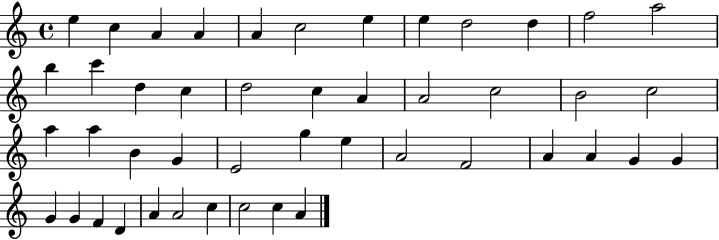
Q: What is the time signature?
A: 4/4